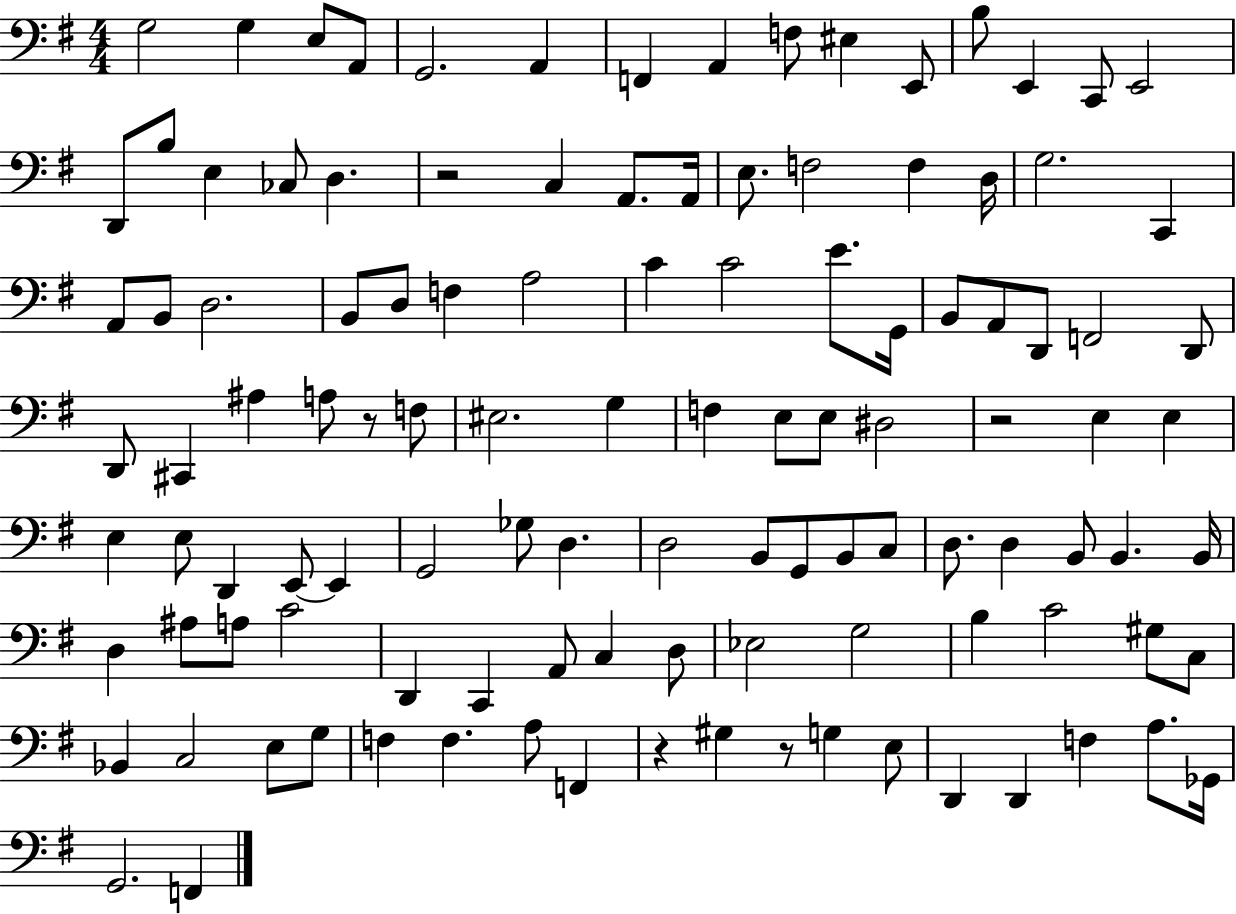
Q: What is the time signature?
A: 4/4